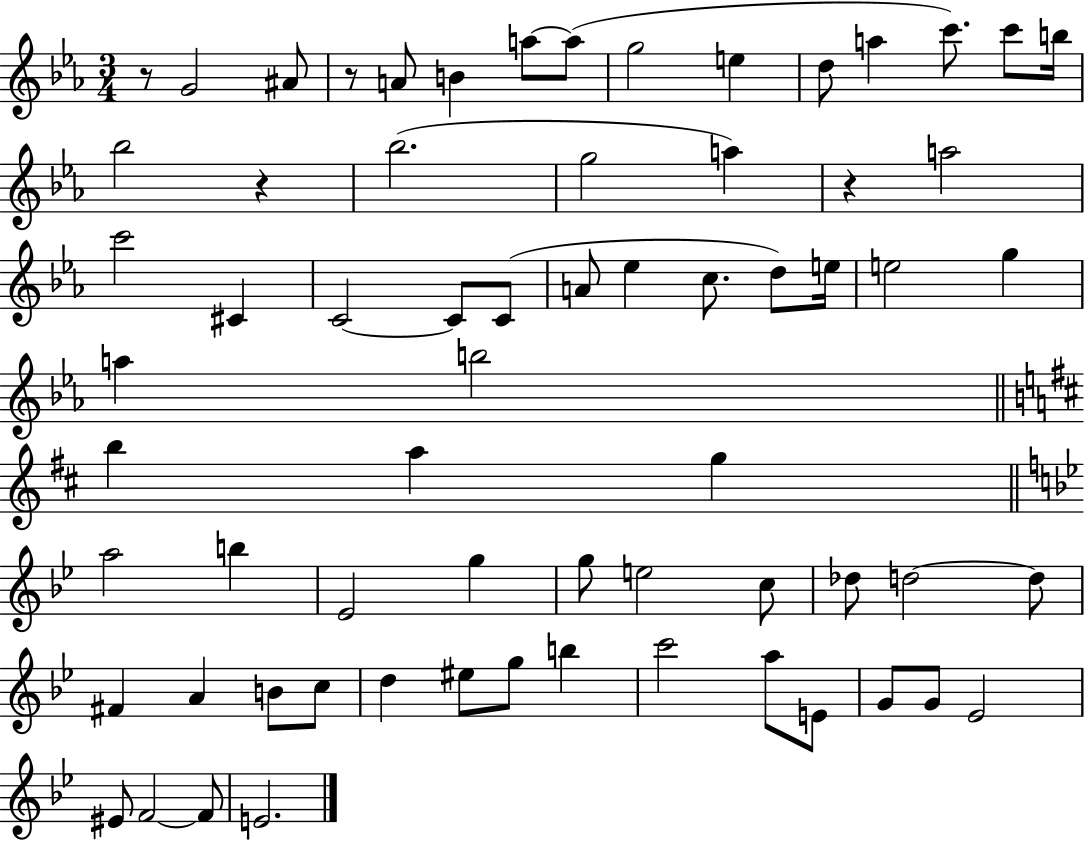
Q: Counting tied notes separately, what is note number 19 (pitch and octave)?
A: C6